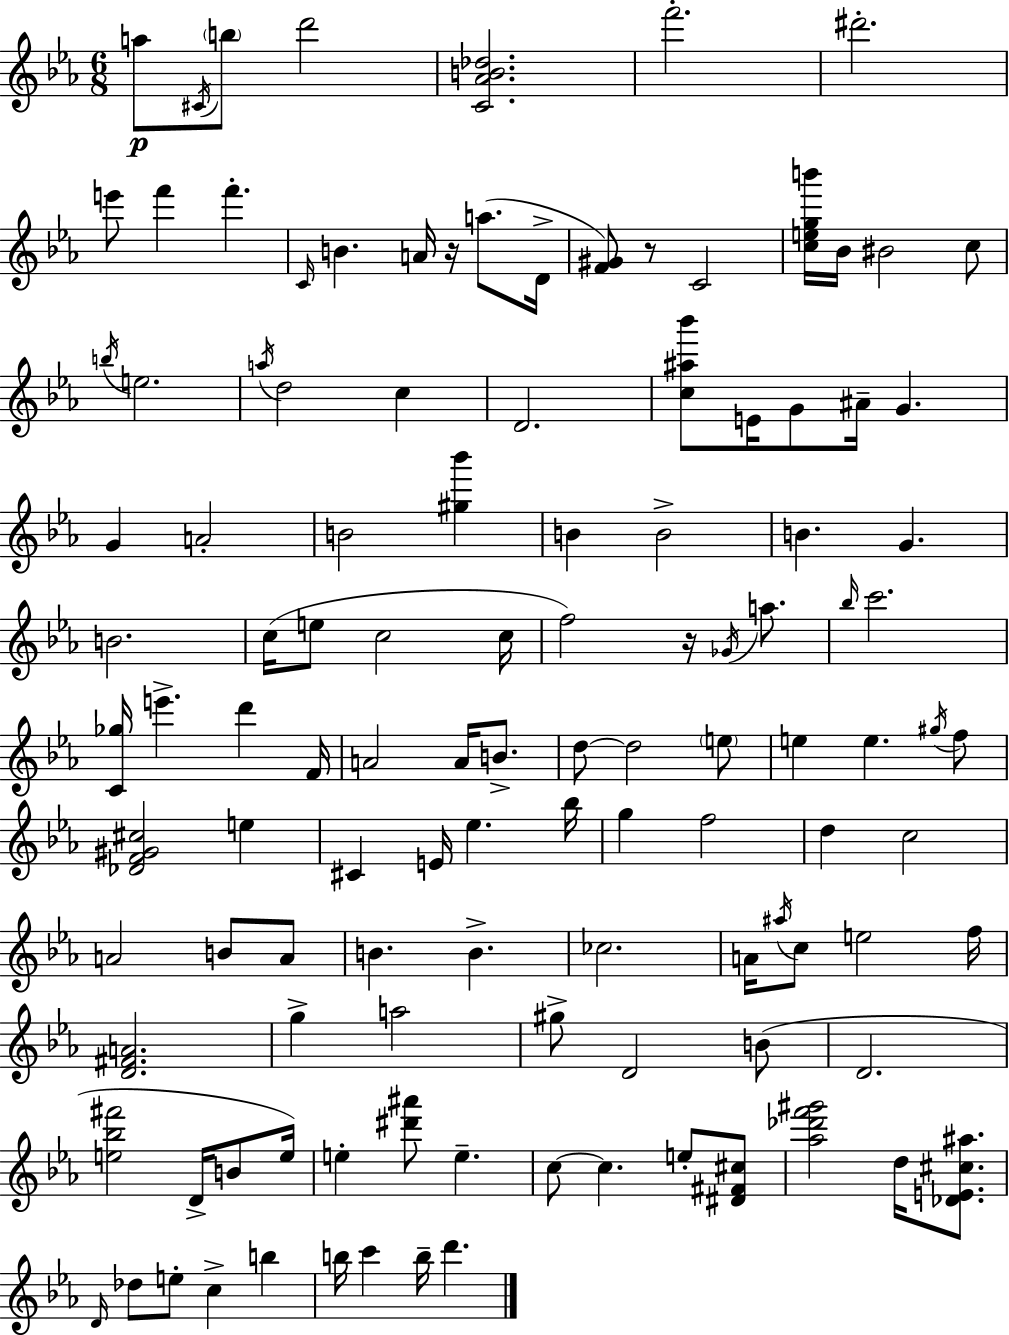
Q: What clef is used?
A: treble